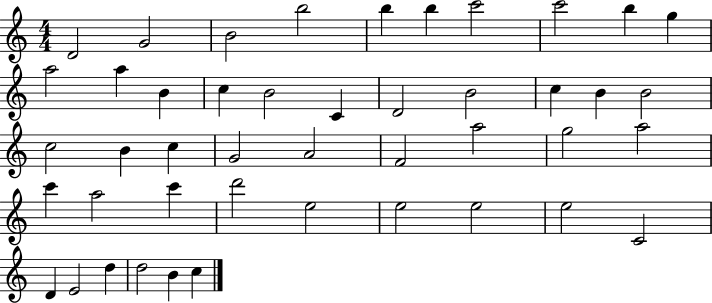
{
  \clef treble
  \numericTimeSignature
  \time 4/4
  \key c \major
  d'2 g'2 | b'2 b''2 | b''4 b''4 c'''2 | c'''2 b''4 g''4 | \break a''2 a''4 b'4 | c''4 b'2 c'4 | d'2 b'2 | c''4 b'4 b'2 | \break c''2 b'4 c''4 | g'2 a'2 | f'2 a''2 | g''2 a''2 | \break c'''4 a''2 c'''4 | d'''2 e''2 | e''2 e''2 | e''2 c'2 | \break d'4 e'2 d''4 | d''2 b'4 c''4 | \bar "|."
}